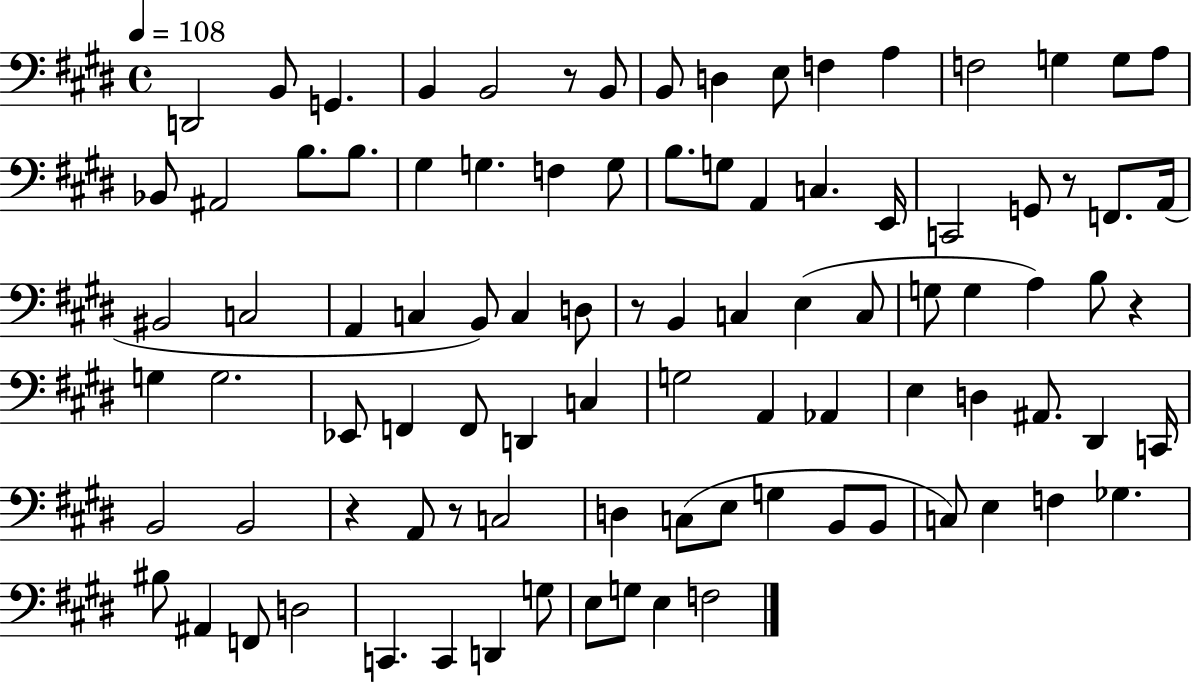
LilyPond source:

{
  \clef bass
  \time 4/4
  \defaultTimeSignature
  \key e \major
  \tempo 4 = 108
  d,2 b,8 g,4. | b,4 b,2 r8 b,8 | b,8 d4 e8 f4 a4 | f2 g4 g8 a8 | \break bes,8 ais,2 b8. b8. | gis4 g4. f4 g8 | b8. g8 a,4 c4. e,16 | c,2 g,8 r8 f,8. a,16( | \break bis,2 c2 | a,4 c4 b,8) c4 d8 | r8 b,4 c4 e4( c8 | g8 g4 a4) b8 r4 | \break g4 g2. | ees,8 f,4 f,8 d,4 c4 | g2 a,4 aes,4 | e4 d4 ais,8. dis,4 c,16 | \break b,2 b,2 | r4 a,8 r8 c2 | d4 c8( e8 g4 b,8 b,8 | c8) e4 f4 ges4. | \break bis8 ais,4 f,8 d2 | c,4. c,4 d,4 g8 | e8 g8 e4 f2 | \bar "|."
}